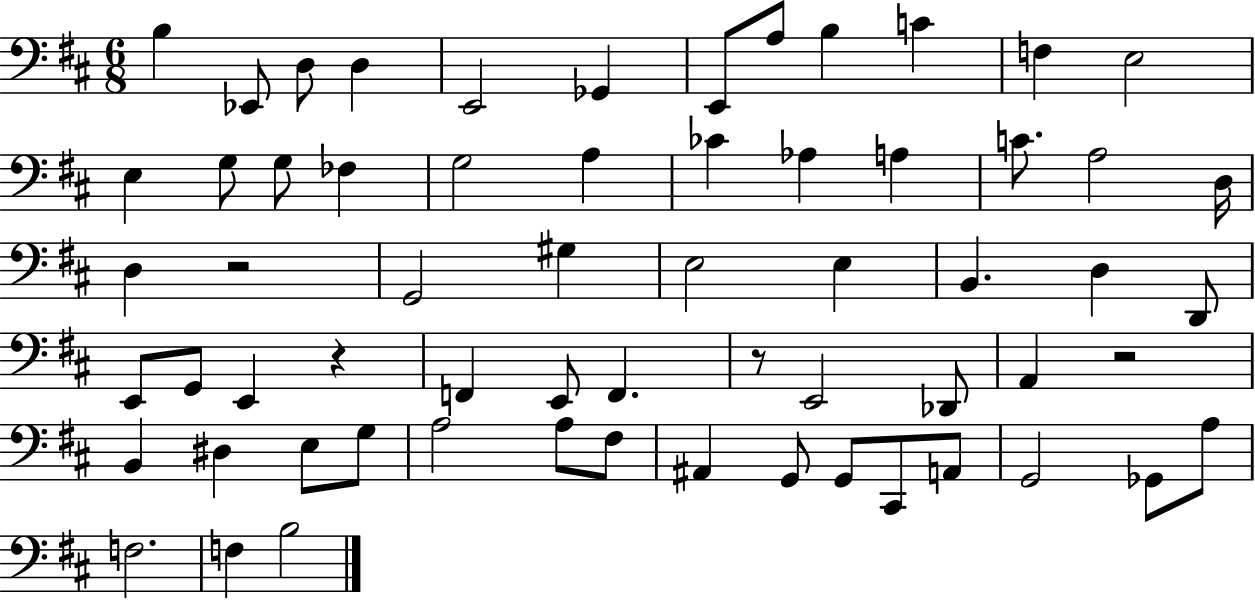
X:1
T:
M:6/8
L:1/8
K:D clef=bass
B,2 _E,, D, D,2 | E,,4 _G,,2 | E,, A, B,2 =C2 | =F,2 E,4 |
E,2 G, G, _F,2 | G,4 A,2 | _C2 _A,2 =A,2 | =C3/2 A,4 D,/2 |
D,2 z4 | G,,4 ^G,2 | E,4 E,2 | B,,3 D,2 D,, |
E,, G,, E,,2 z2 | =F,,2 E,, =F,,3 | z E,,4 _D,, | A,,2 z4 |
B,,2 ^D,2 E, G, | A,4 A, F, | ^A,,2 G,, G,, C,, =A,, | G,,4 _G,, A, |
=F,6 | =F,2 B,4 |]